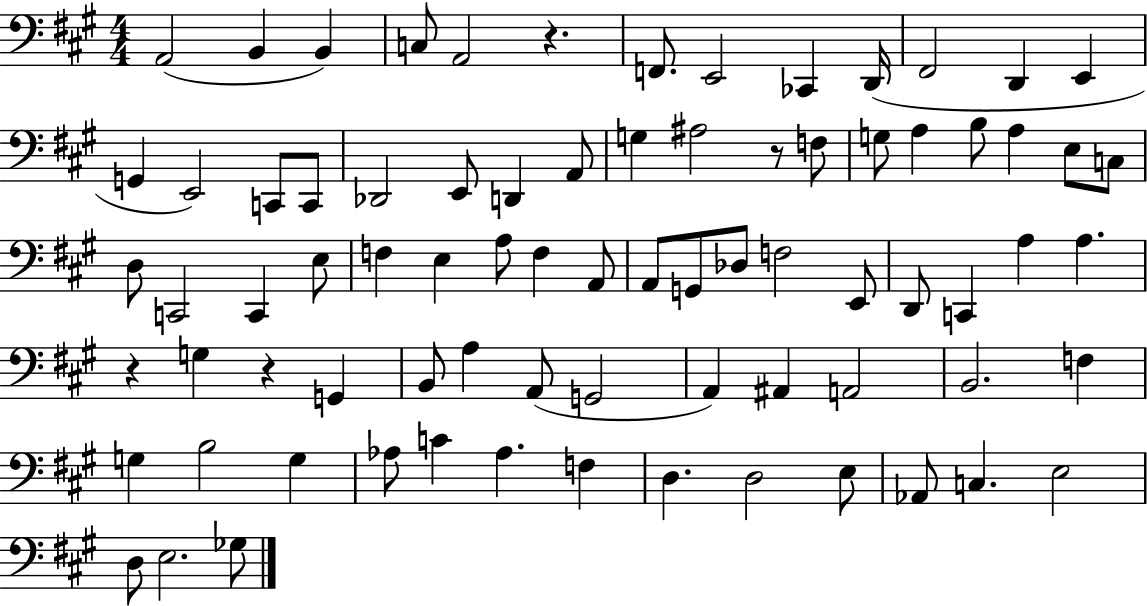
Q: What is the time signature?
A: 4/4